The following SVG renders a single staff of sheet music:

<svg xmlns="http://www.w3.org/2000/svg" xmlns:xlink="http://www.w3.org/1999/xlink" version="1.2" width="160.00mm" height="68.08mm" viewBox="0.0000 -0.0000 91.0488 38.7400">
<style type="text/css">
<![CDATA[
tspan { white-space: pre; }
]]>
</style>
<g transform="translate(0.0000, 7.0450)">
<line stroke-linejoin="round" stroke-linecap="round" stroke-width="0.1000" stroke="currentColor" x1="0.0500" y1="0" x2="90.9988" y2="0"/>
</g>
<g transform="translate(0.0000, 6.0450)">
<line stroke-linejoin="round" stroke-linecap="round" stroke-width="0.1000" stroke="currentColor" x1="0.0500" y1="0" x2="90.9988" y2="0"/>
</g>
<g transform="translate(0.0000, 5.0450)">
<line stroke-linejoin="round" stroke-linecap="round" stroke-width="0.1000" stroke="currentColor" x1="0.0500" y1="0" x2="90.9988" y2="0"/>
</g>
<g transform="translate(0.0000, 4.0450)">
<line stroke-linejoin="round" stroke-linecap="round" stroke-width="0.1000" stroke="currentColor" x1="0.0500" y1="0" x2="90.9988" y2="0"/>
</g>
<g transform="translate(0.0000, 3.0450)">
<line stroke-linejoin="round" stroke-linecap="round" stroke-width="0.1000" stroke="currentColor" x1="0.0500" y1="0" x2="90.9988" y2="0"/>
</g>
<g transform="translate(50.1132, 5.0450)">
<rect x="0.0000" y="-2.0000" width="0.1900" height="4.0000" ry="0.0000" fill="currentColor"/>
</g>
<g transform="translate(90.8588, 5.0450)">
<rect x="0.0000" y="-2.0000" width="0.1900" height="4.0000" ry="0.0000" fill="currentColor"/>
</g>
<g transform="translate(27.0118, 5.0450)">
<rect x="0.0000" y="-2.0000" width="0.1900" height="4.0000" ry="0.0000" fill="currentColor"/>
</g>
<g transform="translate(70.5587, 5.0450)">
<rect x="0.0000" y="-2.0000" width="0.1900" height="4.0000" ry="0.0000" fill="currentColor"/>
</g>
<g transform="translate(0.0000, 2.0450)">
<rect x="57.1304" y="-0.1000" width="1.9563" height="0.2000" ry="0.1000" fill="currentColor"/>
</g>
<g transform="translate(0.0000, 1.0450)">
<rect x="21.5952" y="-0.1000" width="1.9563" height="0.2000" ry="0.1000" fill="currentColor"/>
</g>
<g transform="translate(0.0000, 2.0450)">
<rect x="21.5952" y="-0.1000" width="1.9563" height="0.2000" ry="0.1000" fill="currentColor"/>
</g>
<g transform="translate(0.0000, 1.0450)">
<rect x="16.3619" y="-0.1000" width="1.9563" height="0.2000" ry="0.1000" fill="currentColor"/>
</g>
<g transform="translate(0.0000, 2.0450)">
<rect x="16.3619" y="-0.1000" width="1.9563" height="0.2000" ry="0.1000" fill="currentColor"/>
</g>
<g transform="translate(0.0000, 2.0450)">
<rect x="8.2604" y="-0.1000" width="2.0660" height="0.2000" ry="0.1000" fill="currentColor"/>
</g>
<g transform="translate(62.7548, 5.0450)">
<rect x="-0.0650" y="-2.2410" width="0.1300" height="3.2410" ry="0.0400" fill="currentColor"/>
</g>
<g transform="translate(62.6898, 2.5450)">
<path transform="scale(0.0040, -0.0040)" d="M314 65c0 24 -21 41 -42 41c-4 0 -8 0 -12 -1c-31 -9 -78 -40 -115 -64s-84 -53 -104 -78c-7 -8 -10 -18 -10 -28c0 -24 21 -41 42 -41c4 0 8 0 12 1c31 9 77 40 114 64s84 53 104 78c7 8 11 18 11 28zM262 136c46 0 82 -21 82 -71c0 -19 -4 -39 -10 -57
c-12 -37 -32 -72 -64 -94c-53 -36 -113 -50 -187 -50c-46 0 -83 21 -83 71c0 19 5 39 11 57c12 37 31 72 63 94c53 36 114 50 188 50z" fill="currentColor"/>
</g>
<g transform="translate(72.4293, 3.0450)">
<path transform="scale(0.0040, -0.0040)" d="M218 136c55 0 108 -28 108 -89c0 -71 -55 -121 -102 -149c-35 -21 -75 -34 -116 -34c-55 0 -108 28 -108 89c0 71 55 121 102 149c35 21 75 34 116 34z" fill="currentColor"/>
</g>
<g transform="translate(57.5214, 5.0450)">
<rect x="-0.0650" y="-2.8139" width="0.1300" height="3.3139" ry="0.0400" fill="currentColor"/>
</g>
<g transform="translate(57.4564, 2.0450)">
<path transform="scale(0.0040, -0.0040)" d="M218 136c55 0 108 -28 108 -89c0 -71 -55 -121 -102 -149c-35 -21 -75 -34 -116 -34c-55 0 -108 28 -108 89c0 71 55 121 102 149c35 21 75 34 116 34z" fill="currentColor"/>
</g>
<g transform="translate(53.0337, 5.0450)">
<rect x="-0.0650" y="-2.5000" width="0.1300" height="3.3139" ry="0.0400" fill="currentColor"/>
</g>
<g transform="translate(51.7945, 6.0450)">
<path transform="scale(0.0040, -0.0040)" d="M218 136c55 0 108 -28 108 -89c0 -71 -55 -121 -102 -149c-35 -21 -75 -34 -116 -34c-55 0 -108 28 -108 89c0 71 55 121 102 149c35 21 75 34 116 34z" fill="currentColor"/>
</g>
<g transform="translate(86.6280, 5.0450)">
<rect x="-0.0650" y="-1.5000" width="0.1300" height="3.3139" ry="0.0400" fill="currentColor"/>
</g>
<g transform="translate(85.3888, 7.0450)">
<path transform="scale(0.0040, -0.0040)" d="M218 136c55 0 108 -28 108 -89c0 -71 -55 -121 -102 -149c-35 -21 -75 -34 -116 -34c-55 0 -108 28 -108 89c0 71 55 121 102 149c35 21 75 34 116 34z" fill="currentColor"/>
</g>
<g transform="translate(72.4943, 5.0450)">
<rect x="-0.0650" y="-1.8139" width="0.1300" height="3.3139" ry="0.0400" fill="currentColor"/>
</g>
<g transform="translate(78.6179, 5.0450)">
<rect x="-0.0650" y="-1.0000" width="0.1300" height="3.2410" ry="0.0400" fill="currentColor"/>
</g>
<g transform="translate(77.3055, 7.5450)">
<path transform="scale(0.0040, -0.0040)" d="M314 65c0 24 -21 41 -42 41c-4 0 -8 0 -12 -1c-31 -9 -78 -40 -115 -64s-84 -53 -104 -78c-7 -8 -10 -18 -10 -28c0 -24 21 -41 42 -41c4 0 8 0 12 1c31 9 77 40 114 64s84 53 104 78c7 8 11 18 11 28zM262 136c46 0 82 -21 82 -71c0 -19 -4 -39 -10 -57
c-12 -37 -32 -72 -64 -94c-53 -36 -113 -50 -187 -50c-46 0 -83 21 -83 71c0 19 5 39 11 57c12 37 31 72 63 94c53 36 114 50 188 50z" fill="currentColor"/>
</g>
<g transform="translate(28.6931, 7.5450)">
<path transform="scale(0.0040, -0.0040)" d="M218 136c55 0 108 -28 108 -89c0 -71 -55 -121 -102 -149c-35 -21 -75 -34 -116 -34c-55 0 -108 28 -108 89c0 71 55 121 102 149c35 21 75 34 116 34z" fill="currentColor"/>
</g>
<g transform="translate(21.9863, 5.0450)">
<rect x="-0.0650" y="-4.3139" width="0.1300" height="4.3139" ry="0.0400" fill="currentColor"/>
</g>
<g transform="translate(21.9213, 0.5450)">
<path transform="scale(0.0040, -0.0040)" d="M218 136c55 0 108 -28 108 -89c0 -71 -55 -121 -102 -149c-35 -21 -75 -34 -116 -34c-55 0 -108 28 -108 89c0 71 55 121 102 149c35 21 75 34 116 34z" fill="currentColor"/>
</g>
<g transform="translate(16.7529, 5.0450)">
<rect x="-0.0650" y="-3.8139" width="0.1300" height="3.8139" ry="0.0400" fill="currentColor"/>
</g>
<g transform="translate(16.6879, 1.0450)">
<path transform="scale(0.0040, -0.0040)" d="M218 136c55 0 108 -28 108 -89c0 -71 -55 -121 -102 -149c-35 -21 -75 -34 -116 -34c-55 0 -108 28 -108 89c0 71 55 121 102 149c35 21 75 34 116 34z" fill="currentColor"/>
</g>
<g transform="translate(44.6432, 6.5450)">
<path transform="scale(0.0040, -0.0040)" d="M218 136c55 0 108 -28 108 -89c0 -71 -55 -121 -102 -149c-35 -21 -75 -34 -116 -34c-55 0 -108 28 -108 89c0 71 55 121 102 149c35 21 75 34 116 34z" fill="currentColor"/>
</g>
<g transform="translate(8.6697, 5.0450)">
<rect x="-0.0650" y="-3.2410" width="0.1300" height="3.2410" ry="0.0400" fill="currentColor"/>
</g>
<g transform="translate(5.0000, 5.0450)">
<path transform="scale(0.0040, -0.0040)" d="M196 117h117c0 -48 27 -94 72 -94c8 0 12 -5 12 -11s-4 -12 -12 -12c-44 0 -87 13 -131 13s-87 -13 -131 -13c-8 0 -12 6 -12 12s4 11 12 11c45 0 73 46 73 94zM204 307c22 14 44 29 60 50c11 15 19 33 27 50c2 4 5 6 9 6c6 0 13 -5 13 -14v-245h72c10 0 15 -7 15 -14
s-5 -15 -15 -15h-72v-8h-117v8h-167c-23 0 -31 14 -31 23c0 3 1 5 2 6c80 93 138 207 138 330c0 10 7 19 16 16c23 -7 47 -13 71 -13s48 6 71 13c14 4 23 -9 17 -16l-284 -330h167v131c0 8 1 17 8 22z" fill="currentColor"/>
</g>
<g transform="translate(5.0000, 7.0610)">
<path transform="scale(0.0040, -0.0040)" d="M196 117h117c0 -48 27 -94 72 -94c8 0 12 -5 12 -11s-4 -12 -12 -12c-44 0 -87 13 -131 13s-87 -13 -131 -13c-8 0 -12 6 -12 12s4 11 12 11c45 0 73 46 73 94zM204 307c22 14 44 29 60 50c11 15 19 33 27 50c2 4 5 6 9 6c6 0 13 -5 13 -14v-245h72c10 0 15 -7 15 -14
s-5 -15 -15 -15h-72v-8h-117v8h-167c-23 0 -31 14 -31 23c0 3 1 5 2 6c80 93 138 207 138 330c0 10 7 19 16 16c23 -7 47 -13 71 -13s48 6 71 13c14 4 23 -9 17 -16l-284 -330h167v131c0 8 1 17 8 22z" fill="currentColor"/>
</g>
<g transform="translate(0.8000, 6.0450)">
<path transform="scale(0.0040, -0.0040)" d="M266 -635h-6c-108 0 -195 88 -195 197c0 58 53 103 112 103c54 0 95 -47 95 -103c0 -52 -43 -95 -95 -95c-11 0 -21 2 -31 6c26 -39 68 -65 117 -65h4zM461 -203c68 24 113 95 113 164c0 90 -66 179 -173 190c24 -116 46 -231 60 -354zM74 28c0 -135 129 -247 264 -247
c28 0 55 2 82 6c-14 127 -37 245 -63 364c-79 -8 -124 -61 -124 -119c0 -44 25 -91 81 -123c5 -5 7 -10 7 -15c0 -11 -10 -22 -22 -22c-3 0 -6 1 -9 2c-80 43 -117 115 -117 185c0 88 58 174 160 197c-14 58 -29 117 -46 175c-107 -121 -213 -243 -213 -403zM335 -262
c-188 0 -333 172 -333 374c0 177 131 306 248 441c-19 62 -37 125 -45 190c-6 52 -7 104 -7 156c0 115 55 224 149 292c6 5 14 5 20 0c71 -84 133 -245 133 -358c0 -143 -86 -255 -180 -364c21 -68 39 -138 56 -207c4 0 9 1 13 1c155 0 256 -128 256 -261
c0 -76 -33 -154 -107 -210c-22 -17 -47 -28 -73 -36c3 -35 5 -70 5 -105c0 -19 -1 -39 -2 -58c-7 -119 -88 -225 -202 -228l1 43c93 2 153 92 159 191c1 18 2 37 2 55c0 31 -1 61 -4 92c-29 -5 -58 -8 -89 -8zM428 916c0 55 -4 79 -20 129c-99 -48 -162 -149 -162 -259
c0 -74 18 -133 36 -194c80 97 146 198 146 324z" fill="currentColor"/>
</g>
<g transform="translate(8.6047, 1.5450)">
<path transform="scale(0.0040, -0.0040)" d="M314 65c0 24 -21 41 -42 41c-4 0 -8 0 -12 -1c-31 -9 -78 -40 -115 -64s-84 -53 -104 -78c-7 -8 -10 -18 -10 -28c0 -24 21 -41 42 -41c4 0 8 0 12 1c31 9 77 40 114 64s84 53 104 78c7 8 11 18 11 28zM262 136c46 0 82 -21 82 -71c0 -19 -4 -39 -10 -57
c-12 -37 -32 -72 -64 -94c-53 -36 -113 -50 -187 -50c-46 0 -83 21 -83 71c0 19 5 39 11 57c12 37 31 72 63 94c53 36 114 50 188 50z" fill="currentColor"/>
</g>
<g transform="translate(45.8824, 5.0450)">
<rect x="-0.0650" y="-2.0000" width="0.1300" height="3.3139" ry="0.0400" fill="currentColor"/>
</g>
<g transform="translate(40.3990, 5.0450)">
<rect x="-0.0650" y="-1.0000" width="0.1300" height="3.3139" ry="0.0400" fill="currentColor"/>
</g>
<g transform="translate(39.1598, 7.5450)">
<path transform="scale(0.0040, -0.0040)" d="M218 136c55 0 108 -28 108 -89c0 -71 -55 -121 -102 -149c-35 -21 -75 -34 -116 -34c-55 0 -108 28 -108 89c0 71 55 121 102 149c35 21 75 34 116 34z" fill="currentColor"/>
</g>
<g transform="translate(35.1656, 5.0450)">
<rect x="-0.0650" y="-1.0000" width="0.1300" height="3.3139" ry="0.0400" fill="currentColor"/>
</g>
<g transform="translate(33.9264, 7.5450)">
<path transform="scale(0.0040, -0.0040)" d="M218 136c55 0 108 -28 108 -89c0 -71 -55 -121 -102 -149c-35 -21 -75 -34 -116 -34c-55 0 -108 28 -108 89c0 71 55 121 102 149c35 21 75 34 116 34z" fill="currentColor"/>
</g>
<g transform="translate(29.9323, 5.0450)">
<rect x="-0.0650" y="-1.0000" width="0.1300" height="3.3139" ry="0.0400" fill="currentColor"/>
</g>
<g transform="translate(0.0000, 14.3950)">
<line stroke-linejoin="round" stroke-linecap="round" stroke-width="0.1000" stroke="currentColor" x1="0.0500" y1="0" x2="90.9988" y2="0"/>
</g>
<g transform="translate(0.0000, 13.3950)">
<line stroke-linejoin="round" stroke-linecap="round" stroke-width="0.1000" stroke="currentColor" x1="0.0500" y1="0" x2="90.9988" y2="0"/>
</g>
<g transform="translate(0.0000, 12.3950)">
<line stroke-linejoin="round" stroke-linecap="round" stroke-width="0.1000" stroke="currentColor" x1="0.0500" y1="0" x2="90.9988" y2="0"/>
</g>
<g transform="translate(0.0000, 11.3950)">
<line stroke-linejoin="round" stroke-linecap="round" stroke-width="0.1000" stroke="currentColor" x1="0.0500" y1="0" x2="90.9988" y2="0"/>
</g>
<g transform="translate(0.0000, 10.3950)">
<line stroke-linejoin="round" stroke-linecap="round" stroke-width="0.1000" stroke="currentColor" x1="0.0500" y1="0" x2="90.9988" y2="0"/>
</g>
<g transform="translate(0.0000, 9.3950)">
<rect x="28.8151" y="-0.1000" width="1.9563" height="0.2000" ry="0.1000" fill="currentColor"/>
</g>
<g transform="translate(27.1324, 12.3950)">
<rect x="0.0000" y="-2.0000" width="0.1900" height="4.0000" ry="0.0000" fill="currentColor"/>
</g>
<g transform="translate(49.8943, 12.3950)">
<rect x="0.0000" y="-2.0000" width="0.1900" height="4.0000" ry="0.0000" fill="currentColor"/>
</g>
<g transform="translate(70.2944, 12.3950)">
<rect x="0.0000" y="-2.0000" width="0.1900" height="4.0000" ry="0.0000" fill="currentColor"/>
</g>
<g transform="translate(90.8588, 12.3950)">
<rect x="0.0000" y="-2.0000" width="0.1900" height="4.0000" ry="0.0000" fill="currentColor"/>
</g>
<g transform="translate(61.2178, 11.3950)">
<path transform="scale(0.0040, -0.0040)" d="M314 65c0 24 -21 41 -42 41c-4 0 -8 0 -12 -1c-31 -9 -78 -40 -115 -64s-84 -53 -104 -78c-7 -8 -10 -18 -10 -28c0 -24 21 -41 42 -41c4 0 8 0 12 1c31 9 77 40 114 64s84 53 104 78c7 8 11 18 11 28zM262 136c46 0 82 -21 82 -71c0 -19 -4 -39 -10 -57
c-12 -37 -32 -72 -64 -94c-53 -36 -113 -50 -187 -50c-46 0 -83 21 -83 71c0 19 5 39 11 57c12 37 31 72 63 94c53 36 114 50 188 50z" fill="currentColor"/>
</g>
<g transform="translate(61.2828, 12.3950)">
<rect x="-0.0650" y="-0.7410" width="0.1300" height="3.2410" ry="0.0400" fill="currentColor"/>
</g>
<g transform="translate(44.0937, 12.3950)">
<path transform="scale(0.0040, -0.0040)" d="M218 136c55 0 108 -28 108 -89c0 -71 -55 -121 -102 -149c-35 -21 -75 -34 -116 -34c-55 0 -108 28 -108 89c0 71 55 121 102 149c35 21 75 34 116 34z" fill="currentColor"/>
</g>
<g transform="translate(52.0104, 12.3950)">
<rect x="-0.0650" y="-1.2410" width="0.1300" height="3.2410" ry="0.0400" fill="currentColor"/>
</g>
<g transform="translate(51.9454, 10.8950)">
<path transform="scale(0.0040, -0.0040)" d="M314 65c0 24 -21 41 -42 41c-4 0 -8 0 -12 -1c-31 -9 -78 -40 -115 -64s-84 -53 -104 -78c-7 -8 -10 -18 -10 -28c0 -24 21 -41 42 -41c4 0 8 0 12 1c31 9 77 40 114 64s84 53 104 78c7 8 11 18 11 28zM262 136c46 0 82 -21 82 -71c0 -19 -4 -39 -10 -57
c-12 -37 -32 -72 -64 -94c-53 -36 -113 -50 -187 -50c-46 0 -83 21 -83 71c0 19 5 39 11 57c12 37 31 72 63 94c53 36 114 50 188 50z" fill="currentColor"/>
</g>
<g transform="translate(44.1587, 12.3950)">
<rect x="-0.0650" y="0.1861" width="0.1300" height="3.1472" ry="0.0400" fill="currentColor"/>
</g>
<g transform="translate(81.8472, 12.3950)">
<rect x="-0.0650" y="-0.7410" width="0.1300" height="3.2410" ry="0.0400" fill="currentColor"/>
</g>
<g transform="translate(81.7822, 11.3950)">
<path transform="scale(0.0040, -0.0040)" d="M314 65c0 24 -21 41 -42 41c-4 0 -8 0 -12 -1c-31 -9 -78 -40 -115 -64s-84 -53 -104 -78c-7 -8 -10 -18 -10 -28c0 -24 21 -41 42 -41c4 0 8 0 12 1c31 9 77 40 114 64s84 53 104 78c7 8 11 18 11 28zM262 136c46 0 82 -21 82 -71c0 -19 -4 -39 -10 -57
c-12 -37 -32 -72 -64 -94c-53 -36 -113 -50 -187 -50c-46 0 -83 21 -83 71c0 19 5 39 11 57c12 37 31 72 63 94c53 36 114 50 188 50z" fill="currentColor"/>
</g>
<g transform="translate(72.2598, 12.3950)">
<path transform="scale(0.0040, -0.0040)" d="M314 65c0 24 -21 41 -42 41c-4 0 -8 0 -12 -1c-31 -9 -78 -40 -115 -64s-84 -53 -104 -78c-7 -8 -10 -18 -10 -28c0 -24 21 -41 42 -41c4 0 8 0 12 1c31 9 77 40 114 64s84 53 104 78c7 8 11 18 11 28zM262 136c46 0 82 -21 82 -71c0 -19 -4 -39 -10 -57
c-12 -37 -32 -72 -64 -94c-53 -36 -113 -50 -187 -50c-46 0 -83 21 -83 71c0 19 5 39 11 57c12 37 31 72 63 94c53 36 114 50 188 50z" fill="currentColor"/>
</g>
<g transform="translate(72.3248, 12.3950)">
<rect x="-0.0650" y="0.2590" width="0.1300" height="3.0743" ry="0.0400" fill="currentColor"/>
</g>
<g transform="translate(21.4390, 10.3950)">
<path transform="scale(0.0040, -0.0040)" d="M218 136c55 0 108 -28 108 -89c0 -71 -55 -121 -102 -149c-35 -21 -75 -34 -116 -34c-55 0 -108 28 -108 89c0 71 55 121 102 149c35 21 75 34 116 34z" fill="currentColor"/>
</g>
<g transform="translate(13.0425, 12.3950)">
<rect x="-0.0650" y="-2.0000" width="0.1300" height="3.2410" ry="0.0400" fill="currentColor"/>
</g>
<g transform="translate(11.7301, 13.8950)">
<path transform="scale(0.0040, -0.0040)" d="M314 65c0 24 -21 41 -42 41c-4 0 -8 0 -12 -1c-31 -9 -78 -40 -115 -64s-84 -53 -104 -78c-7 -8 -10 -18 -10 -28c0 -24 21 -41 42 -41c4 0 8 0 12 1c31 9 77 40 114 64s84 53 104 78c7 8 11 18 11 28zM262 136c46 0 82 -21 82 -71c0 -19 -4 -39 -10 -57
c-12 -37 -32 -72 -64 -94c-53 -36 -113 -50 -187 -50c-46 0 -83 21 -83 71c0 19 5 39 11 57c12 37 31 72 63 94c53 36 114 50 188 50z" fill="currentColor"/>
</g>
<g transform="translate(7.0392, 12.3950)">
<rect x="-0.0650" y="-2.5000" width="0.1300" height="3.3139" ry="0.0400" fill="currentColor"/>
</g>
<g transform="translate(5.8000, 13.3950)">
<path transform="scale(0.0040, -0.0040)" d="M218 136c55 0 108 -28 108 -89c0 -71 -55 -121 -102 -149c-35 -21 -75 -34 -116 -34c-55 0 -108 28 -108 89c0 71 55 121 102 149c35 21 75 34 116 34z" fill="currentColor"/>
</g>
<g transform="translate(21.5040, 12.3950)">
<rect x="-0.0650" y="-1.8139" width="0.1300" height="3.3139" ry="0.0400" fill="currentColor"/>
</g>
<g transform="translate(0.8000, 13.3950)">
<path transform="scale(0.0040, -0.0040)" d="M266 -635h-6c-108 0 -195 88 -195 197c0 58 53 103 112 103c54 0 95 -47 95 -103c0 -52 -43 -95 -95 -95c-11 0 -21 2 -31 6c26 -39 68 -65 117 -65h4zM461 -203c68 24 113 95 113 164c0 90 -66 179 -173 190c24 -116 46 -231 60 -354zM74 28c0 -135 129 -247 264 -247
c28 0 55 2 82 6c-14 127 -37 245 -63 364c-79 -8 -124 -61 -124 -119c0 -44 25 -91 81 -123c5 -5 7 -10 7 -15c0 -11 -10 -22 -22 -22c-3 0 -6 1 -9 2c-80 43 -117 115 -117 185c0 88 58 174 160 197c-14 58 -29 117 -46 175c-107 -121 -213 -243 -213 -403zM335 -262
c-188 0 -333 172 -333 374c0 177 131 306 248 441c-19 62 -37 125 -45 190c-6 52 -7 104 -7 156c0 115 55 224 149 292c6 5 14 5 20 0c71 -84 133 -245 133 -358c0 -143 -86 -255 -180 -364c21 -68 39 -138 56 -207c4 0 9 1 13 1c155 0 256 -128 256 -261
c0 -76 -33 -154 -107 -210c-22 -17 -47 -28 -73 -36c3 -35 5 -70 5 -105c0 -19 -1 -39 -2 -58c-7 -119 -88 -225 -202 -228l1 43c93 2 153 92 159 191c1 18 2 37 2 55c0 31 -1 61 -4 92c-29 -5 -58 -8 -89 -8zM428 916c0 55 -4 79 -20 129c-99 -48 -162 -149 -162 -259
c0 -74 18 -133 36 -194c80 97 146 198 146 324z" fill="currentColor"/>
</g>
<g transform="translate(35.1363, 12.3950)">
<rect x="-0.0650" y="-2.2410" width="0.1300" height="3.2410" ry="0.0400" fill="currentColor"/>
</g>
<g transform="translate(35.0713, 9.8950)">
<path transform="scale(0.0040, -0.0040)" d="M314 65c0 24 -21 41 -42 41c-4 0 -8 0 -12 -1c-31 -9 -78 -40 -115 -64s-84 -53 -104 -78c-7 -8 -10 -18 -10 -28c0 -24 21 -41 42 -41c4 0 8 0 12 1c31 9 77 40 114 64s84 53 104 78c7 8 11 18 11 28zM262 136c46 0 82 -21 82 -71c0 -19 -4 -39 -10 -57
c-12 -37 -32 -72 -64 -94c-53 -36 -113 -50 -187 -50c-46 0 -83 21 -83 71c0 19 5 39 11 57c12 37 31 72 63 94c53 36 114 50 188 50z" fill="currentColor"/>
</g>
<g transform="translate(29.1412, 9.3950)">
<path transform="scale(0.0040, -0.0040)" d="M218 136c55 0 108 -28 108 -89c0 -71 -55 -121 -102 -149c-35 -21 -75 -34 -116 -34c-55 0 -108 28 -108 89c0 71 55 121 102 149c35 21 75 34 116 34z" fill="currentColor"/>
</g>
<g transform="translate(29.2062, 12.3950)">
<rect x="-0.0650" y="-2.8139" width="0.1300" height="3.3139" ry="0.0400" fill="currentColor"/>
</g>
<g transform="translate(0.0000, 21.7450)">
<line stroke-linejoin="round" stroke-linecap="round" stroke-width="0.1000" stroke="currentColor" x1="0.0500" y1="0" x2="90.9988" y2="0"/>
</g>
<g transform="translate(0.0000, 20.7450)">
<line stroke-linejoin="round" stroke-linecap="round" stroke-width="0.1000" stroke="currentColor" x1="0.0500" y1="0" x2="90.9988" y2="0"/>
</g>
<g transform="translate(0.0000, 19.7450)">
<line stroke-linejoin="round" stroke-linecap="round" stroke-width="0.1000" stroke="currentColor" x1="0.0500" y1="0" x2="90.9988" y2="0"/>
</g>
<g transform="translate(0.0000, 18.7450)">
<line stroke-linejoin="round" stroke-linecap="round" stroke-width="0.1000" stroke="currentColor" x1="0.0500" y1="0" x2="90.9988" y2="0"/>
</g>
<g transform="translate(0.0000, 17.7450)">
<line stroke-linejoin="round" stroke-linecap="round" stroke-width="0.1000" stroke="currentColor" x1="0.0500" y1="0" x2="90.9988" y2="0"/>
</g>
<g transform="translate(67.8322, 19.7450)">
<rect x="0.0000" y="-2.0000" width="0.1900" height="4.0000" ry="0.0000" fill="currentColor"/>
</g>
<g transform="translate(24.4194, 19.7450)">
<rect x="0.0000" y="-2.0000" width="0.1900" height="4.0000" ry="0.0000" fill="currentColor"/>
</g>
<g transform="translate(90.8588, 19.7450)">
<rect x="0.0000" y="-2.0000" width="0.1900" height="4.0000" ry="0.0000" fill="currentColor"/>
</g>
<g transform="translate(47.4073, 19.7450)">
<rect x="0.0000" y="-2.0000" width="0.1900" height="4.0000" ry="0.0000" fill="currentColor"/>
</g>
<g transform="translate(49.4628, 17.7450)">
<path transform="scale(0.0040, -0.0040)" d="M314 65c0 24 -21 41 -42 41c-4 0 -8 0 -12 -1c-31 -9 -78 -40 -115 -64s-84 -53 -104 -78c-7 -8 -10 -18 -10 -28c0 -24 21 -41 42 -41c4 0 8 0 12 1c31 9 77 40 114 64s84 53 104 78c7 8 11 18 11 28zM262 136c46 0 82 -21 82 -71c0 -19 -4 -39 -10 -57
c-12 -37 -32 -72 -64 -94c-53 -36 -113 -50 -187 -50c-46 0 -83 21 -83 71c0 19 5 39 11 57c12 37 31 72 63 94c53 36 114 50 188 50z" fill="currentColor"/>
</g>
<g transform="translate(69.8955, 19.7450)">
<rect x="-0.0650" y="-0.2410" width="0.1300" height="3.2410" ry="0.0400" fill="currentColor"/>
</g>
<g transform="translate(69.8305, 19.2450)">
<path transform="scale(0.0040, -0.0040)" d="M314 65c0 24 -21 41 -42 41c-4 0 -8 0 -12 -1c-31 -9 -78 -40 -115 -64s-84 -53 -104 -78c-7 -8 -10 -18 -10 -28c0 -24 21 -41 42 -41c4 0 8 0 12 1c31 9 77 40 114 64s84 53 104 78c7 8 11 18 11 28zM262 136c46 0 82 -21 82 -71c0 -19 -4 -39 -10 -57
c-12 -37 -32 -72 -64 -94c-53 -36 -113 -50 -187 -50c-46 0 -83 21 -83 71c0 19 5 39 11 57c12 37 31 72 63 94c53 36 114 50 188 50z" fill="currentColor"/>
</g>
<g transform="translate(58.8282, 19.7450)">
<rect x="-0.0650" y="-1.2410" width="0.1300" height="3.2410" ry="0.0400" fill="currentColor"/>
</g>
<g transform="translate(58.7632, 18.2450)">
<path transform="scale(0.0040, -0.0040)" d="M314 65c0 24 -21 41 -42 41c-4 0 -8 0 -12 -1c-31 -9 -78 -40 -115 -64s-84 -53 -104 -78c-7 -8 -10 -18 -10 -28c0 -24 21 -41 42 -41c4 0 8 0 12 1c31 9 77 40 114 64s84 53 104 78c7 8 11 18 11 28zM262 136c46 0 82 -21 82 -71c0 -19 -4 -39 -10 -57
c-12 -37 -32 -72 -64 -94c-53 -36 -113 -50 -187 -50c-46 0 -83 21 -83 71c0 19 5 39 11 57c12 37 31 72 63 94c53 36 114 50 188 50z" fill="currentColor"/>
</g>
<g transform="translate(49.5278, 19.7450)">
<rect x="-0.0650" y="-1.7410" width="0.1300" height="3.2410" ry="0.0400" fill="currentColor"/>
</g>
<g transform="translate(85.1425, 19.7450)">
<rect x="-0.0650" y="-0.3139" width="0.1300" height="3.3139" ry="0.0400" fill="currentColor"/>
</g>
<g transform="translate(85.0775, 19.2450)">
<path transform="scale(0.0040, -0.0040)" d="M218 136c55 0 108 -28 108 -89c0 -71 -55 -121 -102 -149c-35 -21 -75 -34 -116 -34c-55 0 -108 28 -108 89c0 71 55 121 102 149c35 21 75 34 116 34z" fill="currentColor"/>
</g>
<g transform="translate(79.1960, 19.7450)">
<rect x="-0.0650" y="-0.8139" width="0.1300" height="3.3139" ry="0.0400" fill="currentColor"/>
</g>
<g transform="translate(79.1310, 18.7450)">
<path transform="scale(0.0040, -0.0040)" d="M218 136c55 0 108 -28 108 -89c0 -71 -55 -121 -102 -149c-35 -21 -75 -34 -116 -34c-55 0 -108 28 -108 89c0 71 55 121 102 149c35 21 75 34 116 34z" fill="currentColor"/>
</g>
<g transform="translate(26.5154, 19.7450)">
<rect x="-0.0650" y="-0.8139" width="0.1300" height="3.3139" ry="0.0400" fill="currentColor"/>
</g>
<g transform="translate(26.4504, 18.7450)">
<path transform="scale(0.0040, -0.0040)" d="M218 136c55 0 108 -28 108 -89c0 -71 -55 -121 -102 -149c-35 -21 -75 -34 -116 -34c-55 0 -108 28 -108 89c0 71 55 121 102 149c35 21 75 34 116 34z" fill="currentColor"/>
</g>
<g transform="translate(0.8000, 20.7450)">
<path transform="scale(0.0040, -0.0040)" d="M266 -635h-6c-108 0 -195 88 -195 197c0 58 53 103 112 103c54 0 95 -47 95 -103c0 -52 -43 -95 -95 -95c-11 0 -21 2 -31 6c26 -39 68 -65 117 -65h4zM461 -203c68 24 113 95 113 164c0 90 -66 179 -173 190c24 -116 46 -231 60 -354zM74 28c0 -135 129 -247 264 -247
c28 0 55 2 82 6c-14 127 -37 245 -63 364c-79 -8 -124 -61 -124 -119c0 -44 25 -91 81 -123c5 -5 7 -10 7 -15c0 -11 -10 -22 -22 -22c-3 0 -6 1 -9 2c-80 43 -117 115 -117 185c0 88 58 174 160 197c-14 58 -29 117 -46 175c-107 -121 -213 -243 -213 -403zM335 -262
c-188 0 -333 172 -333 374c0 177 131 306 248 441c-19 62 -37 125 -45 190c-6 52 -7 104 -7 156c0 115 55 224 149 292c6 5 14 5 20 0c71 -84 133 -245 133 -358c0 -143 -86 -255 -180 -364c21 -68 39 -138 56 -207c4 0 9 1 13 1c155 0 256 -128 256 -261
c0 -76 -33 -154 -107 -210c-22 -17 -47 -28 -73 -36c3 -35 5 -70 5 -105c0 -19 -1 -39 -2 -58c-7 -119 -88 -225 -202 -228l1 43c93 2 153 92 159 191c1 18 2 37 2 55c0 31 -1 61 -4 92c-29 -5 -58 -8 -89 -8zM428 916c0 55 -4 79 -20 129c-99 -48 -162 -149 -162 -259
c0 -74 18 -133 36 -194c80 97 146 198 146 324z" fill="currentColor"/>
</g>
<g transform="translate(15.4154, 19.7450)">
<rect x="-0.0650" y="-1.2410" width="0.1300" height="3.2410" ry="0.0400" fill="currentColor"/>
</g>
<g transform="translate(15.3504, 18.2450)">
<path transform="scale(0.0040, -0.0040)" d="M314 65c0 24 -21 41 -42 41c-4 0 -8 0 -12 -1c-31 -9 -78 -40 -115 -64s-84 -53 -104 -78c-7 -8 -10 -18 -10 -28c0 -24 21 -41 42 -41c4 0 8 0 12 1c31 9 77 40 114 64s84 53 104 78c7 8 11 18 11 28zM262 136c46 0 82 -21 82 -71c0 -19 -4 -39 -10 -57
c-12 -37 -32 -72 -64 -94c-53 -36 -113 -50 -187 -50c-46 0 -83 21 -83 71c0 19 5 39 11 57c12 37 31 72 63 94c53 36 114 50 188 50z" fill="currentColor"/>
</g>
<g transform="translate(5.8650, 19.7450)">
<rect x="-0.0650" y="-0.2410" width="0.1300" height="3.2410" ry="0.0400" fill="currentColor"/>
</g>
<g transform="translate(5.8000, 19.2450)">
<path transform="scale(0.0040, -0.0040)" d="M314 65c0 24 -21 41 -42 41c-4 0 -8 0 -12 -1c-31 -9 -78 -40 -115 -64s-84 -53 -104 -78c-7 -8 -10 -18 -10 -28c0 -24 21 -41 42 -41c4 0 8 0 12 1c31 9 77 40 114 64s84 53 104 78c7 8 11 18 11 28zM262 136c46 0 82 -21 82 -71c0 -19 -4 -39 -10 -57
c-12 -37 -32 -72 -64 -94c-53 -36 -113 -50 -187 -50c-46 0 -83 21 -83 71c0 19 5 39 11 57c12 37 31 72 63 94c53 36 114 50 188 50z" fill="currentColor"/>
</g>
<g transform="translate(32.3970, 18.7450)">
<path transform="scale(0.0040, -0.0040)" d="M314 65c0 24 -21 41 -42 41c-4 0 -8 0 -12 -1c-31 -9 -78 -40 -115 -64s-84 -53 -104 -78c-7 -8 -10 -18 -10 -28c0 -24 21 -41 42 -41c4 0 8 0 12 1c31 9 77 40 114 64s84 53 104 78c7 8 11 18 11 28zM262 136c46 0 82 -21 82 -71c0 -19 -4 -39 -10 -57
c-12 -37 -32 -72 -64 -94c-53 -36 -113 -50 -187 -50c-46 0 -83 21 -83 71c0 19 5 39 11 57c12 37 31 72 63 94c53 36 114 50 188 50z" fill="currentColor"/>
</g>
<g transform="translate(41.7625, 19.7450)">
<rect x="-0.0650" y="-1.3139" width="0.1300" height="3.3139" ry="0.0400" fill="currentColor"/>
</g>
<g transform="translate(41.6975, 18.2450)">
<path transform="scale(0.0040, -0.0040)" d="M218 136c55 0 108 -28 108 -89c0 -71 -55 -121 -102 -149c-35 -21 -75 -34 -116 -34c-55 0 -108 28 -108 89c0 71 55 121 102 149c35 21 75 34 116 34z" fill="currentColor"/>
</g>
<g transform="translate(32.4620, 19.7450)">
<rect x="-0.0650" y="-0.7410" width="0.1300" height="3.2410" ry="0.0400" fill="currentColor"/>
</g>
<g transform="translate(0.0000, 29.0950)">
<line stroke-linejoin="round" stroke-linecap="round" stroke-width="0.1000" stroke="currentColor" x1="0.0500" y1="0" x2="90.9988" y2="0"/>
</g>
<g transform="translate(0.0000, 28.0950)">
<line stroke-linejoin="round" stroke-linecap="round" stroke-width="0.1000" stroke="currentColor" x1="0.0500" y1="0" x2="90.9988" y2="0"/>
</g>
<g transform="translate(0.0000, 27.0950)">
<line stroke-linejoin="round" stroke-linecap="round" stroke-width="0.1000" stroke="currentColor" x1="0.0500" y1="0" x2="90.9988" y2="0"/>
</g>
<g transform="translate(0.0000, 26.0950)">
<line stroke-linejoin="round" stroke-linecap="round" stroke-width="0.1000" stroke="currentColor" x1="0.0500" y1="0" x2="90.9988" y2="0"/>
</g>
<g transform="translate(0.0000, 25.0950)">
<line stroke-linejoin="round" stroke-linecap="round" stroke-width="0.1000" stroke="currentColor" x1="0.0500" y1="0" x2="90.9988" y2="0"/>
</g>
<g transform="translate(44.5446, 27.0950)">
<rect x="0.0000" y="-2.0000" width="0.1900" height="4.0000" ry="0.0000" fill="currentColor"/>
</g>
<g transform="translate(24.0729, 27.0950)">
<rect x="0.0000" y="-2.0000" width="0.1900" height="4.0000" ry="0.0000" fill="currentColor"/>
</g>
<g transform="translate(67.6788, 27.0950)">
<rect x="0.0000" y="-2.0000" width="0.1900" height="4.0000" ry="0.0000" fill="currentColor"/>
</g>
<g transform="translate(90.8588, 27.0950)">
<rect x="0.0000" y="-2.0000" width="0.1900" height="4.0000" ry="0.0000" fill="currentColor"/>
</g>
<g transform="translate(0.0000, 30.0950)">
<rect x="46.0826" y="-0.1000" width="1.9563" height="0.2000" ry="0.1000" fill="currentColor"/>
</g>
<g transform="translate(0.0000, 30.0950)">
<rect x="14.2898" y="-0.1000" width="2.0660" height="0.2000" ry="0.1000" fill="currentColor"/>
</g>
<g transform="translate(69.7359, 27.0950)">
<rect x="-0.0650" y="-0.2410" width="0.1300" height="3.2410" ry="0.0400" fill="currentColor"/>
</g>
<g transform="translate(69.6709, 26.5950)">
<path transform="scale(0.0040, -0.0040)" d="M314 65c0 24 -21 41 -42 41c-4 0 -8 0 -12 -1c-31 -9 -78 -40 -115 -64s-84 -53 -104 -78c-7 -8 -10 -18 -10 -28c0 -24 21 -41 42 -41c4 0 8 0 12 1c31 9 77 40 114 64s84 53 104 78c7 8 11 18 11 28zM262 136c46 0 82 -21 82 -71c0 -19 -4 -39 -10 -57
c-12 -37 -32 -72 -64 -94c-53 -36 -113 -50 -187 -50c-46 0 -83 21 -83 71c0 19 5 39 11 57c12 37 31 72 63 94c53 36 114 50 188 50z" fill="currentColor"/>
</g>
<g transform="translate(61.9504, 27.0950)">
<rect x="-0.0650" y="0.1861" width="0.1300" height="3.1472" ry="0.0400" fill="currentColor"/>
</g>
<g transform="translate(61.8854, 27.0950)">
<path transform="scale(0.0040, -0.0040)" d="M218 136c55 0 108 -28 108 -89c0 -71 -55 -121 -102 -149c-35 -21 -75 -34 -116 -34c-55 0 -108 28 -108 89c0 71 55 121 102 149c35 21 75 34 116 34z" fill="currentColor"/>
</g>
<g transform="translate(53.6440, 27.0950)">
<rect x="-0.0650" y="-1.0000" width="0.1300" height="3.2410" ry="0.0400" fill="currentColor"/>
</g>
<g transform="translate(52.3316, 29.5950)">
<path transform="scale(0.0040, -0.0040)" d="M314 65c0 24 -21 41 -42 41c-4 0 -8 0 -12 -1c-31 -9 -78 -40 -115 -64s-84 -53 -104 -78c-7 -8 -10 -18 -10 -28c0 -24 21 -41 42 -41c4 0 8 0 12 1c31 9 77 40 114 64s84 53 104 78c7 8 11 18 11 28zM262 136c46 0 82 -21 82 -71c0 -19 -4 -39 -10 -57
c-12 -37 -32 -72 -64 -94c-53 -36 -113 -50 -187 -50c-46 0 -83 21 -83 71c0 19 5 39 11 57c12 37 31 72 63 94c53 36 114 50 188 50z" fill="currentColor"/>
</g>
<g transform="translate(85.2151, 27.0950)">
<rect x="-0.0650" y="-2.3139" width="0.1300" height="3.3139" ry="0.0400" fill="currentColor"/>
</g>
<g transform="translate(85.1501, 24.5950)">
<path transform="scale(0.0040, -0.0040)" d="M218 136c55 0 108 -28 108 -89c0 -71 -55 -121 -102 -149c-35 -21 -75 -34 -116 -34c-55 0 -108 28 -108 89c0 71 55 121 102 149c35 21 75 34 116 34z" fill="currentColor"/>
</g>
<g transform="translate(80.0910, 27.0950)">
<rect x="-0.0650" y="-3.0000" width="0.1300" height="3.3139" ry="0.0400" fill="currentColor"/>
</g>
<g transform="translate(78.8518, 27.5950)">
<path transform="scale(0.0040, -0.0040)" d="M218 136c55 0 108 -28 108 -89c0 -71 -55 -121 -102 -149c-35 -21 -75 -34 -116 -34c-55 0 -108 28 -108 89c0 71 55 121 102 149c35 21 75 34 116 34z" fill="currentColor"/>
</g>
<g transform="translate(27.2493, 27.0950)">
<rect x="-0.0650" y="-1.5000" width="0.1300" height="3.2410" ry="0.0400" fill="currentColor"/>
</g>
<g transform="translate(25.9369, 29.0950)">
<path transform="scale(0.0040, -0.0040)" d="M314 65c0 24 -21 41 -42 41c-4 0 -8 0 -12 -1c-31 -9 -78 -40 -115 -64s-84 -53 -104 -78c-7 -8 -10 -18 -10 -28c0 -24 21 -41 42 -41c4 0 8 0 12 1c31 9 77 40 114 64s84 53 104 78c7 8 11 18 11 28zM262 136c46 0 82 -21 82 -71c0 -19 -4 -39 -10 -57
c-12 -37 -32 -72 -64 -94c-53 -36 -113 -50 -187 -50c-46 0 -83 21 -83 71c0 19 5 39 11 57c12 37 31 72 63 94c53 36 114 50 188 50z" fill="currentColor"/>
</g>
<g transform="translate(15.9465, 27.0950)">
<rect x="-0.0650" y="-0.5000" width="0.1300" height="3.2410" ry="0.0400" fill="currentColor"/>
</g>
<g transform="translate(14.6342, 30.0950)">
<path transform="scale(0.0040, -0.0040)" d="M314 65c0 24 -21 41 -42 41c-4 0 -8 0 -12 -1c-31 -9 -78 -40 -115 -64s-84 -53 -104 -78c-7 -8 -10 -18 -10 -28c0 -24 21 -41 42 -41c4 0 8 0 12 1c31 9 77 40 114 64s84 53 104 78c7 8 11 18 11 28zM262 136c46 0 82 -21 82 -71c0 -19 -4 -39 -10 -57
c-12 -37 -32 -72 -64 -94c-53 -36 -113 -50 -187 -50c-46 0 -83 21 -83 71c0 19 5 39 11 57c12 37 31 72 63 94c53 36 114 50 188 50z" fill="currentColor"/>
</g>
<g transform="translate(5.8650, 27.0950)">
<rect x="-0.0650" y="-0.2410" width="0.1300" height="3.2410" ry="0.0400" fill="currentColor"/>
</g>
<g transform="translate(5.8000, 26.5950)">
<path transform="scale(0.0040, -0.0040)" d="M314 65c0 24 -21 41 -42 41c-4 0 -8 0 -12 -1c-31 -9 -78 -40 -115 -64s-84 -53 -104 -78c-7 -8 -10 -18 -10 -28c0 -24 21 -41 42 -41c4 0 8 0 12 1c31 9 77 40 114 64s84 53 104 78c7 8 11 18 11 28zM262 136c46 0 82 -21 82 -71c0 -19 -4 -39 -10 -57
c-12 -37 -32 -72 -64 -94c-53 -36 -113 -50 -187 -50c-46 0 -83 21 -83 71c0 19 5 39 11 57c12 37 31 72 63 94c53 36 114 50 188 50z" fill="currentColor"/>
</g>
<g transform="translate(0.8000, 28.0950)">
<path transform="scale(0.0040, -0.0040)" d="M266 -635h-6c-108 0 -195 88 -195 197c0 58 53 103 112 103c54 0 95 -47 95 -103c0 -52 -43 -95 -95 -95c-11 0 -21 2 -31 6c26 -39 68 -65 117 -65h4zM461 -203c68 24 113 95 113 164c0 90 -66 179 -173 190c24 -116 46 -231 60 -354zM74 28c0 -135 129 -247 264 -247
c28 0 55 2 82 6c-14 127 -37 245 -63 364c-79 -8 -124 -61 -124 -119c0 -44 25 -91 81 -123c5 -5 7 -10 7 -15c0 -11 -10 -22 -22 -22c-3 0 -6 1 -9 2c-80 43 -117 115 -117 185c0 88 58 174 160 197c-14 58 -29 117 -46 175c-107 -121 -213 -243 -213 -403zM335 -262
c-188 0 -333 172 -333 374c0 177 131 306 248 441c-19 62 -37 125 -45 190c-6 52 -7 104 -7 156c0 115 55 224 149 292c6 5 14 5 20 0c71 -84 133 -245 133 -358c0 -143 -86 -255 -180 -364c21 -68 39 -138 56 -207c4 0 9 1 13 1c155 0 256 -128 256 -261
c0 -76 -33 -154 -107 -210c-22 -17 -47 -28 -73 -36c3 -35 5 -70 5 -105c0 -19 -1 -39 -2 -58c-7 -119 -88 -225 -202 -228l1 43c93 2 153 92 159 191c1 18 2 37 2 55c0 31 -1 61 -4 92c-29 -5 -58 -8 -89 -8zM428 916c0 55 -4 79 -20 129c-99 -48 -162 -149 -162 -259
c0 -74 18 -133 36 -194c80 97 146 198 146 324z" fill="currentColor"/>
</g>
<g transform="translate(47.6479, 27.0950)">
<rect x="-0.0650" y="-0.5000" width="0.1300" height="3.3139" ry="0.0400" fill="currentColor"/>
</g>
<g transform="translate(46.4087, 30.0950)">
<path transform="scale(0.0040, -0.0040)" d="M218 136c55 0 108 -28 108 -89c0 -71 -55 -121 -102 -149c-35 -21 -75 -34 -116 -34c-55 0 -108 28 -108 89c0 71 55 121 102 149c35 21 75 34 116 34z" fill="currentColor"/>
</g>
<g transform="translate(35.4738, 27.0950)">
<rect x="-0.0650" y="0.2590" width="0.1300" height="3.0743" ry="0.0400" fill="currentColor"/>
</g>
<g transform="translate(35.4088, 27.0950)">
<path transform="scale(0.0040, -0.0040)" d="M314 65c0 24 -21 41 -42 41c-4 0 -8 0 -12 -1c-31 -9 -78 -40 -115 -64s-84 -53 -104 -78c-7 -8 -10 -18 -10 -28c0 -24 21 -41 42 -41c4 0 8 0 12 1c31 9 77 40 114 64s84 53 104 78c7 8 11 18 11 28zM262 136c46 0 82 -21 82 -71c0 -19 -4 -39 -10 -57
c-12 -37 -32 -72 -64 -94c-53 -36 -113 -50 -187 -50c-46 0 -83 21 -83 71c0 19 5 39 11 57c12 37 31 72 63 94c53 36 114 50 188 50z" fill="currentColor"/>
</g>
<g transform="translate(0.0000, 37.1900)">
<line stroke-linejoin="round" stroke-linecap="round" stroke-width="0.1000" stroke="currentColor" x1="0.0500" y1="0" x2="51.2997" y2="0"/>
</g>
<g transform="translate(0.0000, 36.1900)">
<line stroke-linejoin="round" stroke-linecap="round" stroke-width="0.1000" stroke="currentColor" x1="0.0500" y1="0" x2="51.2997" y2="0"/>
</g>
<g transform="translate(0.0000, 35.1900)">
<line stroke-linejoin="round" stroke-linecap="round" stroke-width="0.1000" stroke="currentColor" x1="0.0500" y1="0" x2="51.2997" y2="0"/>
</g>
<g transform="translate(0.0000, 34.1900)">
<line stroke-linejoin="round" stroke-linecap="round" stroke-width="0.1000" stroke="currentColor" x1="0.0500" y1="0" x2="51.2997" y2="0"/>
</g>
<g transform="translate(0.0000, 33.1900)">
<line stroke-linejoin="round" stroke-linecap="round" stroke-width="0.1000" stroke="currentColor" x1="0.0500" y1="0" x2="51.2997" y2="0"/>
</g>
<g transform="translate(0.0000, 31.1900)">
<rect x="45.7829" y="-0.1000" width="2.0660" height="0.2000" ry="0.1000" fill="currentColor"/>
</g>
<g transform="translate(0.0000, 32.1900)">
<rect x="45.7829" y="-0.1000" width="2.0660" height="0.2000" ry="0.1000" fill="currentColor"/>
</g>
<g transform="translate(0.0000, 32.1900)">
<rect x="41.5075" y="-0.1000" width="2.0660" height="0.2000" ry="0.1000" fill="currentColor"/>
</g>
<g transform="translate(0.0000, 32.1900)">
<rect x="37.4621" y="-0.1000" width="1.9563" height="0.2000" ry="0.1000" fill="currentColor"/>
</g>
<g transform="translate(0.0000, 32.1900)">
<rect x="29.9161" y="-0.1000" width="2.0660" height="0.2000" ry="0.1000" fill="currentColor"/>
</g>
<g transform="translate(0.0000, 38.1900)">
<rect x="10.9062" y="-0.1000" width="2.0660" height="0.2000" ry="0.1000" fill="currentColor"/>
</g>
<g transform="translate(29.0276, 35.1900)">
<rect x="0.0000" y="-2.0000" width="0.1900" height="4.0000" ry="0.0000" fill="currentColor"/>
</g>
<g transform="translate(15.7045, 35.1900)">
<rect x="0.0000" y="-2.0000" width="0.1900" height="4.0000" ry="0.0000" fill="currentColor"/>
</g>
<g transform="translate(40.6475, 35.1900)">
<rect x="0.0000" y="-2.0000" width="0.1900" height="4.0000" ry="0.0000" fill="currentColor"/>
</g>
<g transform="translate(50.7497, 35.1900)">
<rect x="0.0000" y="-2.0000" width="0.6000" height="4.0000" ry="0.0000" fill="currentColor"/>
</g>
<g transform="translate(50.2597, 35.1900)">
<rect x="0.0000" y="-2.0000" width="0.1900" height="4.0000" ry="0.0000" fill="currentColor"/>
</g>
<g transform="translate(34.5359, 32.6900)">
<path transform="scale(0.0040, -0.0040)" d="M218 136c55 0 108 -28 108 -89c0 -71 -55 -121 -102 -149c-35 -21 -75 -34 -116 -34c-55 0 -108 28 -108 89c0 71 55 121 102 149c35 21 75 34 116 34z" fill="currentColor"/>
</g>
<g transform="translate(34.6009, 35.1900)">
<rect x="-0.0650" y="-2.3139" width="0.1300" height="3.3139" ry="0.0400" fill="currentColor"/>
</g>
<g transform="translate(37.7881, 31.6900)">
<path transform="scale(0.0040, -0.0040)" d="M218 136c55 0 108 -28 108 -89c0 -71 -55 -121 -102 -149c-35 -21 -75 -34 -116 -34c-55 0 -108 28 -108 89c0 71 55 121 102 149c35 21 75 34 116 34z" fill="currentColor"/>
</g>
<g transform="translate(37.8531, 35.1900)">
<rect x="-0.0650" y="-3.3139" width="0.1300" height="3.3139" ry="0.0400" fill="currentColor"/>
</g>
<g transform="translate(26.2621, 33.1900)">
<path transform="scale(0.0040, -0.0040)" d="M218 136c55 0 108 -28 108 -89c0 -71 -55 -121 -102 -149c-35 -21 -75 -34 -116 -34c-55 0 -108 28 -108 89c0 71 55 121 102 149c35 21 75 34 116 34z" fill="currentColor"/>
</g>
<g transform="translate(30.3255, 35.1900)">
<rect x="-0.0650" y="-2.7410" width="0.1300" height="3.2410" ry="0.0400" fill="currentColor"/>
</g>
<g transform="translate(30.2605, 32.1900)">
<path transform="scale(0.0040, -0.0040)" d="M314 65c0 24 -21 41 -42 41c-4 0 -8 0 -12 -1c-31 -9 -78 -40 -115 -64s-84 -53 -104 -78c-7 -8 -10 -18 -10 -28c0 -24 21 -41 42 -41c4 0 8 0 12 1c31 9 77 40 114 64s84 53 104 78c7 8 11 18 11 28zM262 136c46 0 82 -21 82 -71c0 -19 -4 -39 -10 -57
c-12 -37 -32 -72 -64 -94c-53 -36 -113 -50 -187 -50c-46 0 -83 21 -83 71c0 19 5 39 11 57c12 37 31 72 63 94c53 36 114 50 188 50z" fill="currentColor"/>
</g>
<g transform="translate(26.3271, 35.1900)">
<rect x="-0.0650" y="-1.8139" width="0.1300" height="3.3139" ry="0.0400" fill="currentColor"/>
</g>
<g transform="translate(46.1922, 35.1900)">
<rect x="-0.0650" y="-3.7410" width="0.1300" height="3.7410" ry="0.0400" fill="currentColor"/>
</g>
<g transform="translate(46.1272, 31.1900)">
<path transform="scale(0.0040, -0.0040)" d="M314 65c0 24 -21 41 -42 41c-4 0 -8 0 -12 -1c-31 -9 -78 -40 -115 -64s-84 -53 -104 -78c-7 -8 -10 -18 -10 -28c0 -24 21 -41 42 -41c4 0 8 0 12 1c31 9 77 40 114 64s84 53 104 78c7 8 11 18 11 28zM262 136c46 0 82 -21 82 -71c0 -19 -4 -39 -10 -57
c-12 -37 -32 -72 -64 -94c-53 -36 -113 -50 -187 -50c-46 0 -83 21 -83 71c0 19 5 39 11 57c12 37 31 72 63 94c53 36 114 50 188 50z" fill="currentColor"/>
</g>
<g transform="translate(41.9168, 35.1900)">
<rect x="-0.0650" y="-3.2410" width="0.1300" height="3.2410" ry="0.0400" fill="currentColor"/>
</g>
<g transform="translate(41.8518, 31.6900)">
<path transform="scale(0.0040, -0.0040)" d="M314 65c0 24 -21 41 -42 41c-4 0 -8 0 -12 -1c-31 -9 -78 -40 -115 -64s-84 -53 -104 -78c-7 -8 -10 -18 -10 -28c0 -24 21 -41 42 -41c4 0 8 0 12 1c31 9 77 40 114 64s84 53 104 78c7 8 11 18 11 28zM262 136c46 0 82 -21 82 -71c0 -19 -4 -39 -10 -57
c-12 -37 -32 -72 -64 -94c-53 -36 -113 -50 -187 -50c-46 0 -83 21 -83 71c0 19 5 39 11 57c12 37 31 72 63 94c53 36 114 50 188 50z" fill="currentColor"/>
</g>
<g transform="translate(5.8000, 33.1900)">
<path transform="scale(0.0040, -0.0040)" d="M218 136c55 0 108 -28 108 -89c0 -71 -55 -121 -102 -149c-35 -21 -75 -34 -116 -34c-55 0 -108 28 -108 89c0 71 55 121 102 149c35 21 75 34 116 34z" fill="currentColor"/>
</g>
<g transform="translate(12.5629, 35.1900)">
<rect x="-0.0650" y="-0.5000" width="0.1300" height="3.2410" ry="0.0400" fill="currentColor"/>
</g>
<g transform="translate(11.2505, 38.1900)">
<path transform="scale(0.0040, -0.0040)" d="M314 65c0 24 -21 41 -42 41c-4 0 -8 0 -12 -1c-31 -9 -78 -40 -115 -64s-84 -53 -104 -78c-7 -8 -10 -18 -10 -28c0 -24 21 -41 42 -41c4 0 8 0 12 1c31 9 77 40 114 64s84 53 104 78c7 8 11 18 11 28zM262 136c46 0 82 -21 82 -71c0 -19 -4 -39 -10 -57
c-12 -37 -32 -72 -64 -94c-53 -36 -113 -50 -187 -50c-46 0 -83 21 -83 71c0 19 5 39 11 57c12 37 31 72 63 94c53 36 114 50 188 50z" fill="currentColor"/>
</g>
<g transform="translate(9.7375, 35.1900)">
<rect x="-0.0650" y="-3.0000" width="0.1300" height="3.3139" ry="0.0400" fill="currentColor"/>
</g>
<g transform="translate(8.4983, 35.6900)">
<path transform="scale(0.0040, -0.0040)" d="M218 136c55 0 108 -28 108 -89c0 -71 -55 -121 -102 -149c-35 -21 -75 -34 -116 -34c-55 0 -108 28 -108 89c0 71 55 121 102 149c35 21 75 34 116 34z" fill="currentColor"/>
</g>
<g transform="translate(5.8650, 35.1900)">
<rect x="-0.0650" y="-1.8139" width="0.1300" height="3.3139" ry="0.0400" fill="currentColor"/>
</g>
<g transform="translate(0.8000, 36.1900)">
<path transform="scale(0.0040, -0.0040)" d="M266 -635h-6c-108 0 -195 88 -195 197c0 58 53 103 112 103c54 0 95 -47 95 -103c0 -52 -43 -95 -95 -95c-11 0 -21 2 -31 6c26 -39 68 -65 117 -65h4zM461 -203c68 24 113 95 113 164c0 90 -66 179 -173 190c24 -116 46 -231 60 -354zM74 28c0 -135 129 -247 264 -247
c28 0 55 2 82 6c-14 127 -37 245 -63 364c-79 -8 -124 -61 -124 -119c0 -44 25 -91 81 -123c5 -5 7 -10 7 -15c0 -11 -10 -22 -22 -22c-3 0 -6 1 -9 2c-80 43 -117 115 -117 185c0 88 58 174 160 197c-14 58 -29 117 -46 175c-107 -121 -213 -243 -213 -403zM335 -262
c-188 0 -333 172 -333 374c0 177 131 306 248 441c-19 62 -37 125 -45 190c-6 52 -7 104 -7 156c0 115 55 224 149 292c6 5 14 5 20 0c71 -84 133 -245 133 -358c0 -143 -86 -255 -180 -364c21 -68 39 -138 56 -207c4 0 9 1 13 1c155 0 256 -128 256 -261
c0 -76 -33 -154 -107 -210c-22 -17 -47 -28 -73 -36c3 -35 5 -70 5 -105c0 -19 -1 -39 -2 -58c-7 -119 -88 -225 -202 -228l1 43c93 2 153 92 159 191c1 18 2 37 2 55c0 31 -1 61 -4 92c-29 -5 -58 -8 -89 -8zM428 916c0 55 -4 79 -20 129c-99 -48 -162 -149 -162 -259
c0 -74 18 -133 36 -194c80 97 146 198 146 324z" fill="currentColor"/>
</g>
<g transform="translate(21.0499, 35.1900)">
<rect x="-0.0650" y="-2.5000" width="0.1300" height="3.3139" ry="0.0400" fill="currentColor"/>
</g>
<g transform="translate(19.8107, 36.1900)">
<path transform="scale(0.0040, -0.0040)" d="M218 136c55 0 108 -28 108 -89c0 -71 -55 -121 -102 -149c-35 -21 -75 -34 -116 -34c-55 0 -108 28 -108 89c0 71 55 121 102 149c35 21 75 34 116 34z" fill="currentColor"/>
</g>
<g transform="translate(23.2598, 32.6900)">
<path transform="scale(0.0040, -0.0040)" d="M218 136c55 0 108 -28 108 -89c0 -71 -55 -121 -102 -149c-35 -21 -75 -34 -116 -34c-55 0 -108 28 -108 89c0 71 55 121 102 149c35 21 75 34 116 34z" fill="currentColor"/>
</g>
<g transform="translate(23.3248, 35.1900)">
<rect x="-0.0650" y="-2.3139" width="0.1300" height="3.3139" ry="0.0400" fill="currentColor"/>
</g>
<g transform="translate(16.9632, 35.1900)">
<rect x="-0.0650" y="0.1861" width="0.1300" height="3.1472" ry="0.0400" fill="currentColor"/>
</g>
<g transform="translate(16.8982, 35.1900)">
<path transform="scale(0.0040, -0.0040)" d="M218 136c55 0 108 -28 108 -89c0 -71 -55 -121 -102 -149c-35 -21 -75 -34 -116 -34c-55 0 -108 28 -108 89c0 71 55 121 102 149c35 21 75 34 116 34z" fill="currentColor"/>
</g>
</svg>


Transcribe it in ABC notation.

X:1
T:
M:4/4
L:1/8
K:C
b4 c'2 d'2 | D2 D2 D2 F2 | G2 a2 g4 | f2 D4 E2 |
G2 F4 f2 | a2 g4 B2 | e4 d4 | B4 d4 |
c4 e4 | d2 d4 e2 | f4 e4 | c4 d2 c2 |
c4 C4 | E4 B4 | C2 D4 B2 | c4 A2 g2 |
f2 A2 C4 | B2 G2 g2 f2 | a4 g2 b2 | b4 c'4 |]